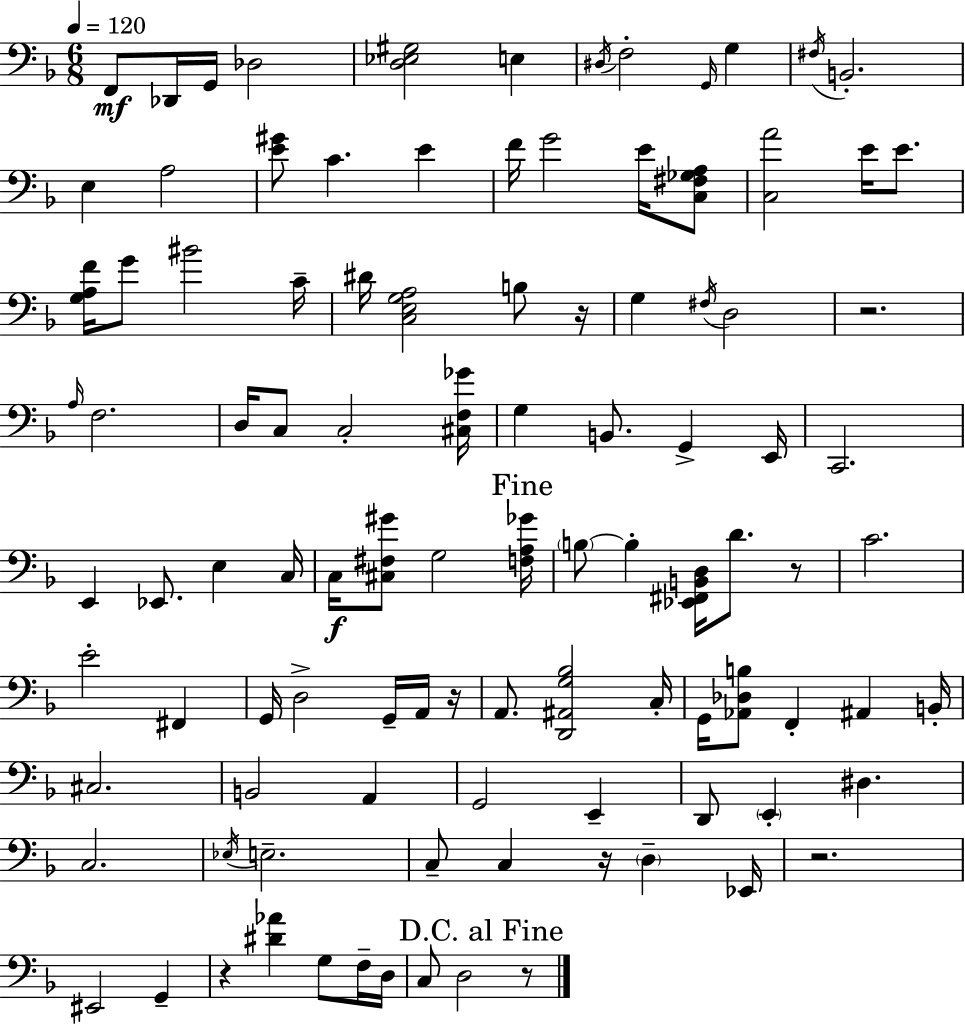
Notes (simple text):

F2/e Db2/s G2/s Db3/h [D3,Eb3,G#3]/h E3/q {D#3/s} F3/h {G2/s} G3/q {F#3/s} B2/h. E3/q A3/h [E4,G#4]/e C4/q. E4/q F4/s G4/h E4/s [C3,F#3,Gb3,A3]/e [C3,A4]/h E4/s E4/e. [G3,A3,F4]/s G4/e B#4/h C4/s D#4/s [C3,E3,G3,A3]/h B3/e R/s G3/q {F#3/s} D3/h R/h. {A3/s} F3/h. D3/s C3/e C3/h [C#3,F3,Gb4]/s G3/q B2/e. G2/q E2/s C2/h. E2/q Eb2/e. E3/q C3/s C3/s [C#3,F#3,G#4]/e G3/h [F3,A3,Gb4]/s B3/e B3/q [Eb2,F#2,B2,D3]/s D4/e. R/e C4/h. E4/h F#2/q G2/s D3/h G2/s A2/s R/s A2/e. [D2,A#2,G3,Bb3]/h C3/s G2/s [Ab2,Db3,B3]/e F2/q A#2/q B2/s C#3/h. B2/h A2/q G2/h E2/q D2/e E2/q D#3/q. C3/h. {Eb3/s} E3/h. C3/e C3/q R/s D3/q Eb2/s R/h. E#2/h G2/q R/q [D#4,Ab4]/q G3/e F3/s D3/s C3/e D3/h R/e